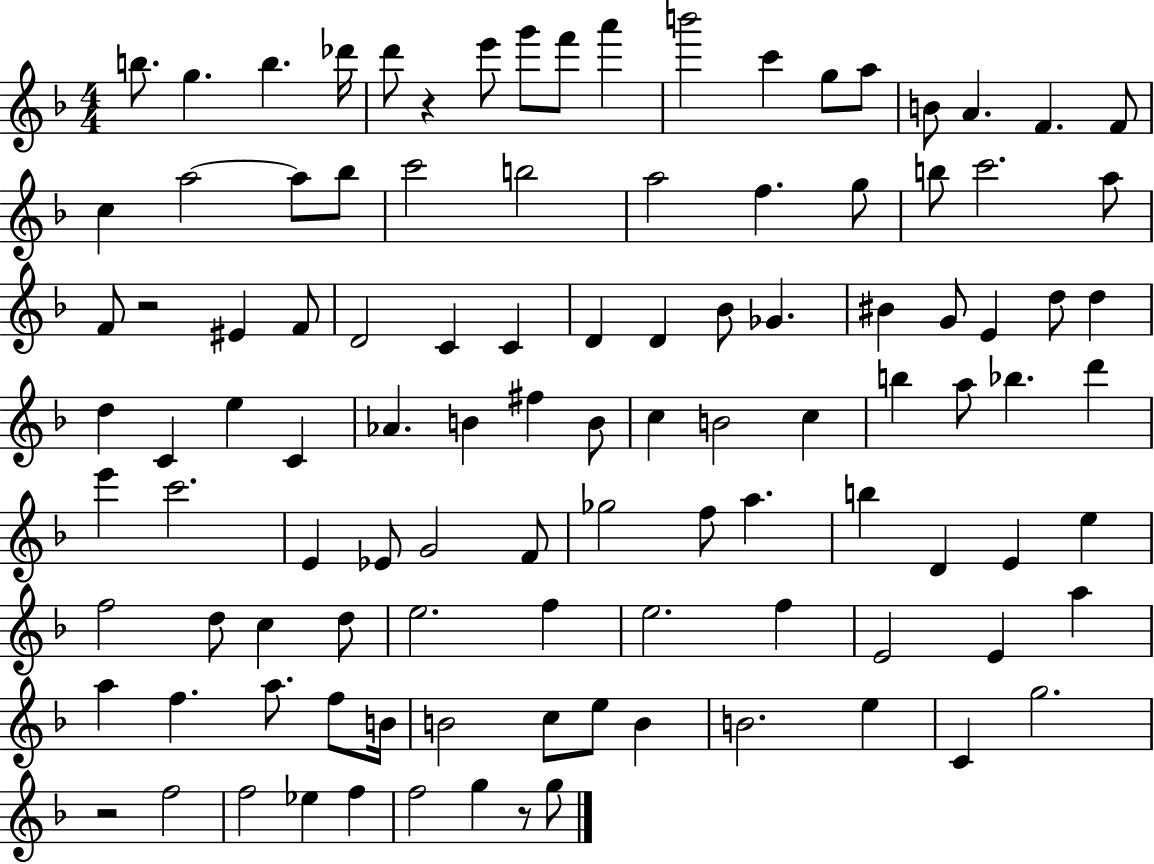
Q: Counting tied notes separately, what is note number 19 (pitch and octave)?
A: A5